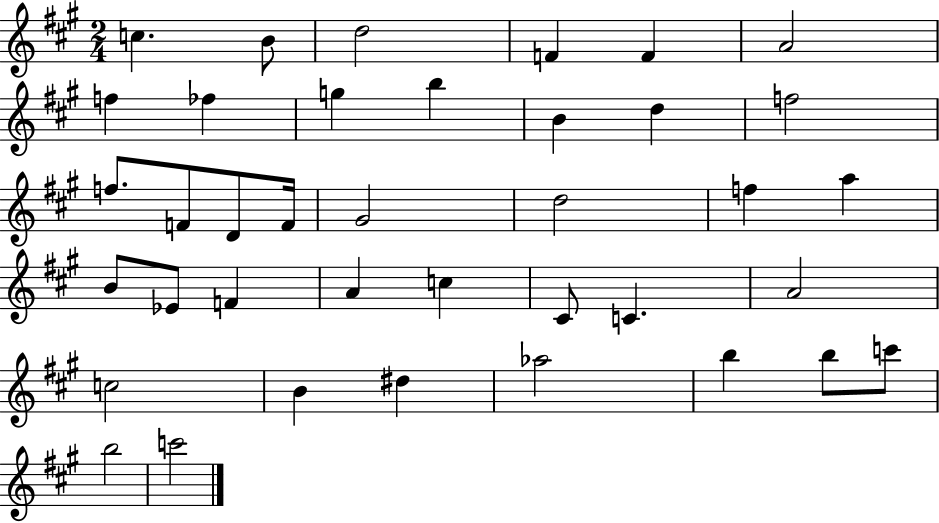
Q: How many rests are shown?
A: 0